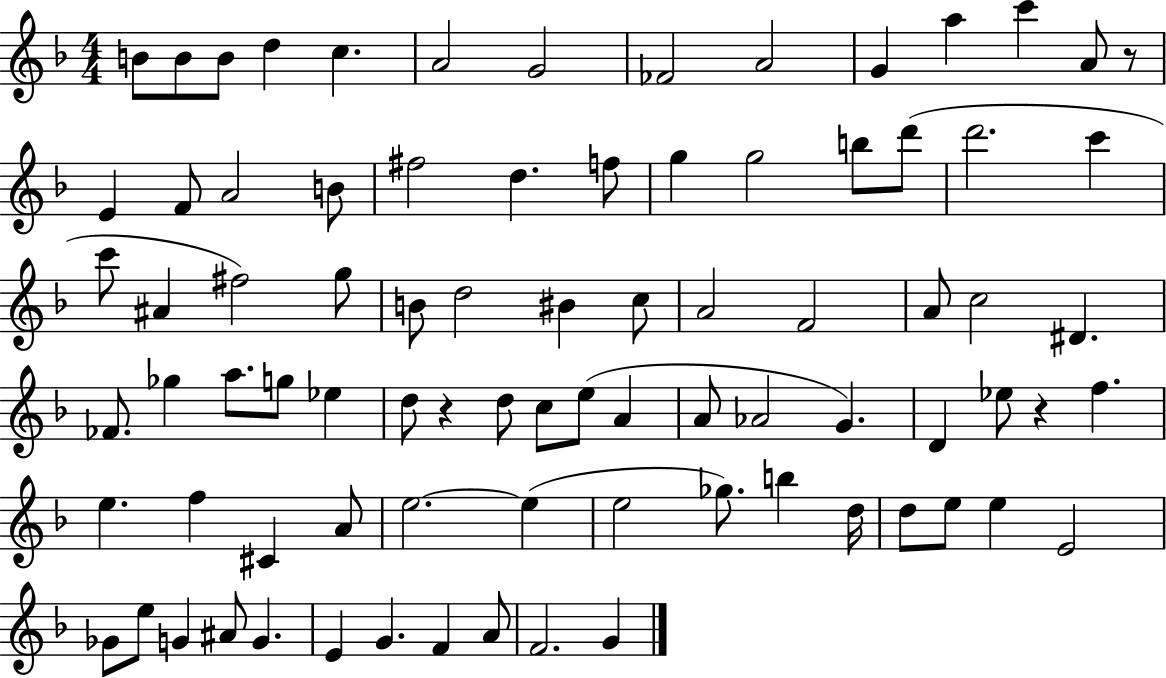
X:1
T:
M:4/4
L:1/8
K:F
=B =B =B d2 c3 | A4 G4 | _F4 A4 | G2 a2 c'2 A z |
E2 F A4 =B | ^f4 d3 =f | g2 g4 =b (d' | d'6 c'2 |
c' ^A2 ^f4) g | =B d4 ^B2 c | A4 F4 | A c4 ^D3 |
_F3/2 _g2 a3/2 =g _e2 | d z2 d c (e A2 | A _A4 G3) | D2 _e z2 f3 |
e3 f2 ^C2 A | e6- (e2 | e4 _g3/2) =b2 d/2 | d e e2 E4 |
_G e =G2 ^A =G3 | E2 G3 F2 A | F6 G2 |]